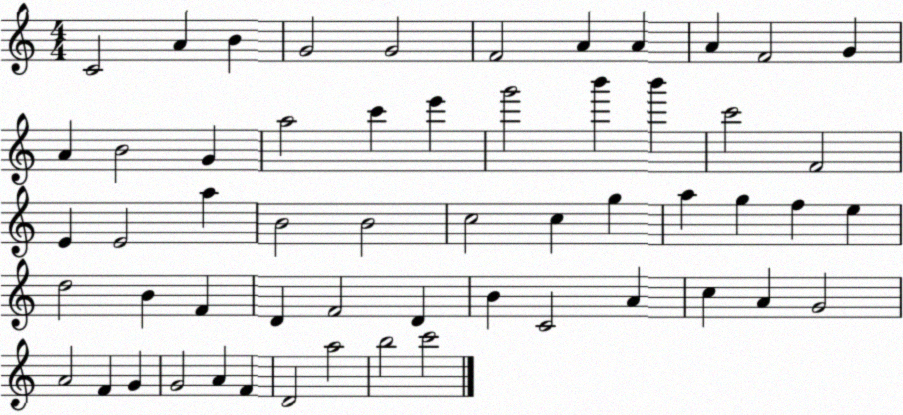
X:1
T:
M:4/4
L:1/8
K:C
C4 A2 B2 | G4 G4 | F4 A2 A2 | A2 F4 G2 |
A2 B4 G2 | a4 c'2 e'2 | g'4 b'2 b'2 | c'4 F4 |
E2 E4 a2 | B4 B4 | c4 c2 g2 | a2 g2 f2 e2 |
d4 B2 F2 | D2 F4 D2 | B2 C4 A2 | c2 A2 G4 |
A4 F2 G2 | G4 A2 F2 | D4 a4 | b4 c'4 |]